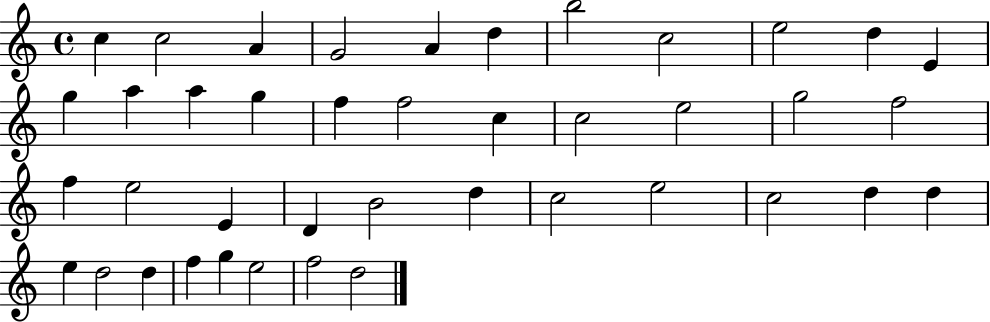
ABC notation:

X:1
T:
M:C
L:1/8
K:C
c2 c4 A2 | G4 A2 d2 | b4 c4 | e4 d2 E2 |
g2 a2 a2 g2 | f2 f4 c2 | c4 e4 | g4 f4 |
f2 e4 E2 | D2 B4 d2 | c4 e4 | c4 d2 d2 |
e2 d4 d2 | f2 g2 e4 | f4 d4 |]